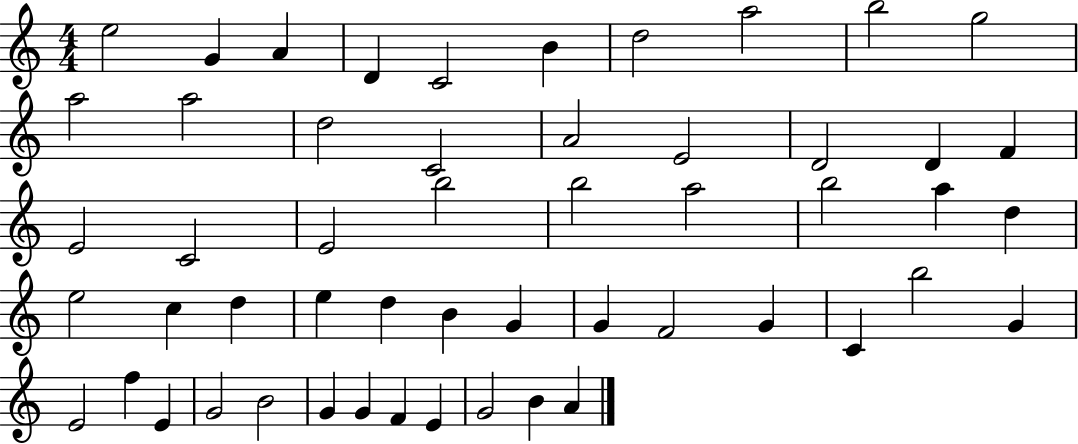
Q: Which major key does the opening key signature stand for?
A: C major